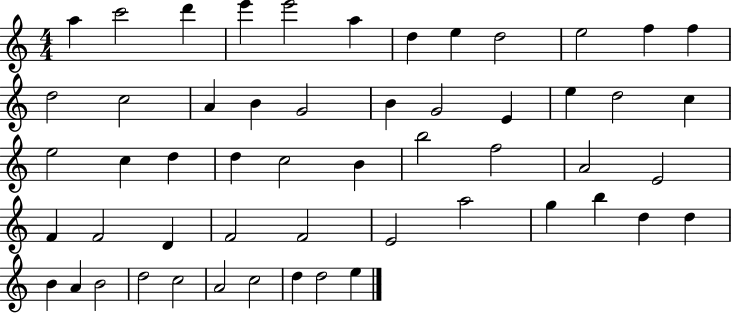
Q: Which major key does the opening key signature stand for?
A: C major